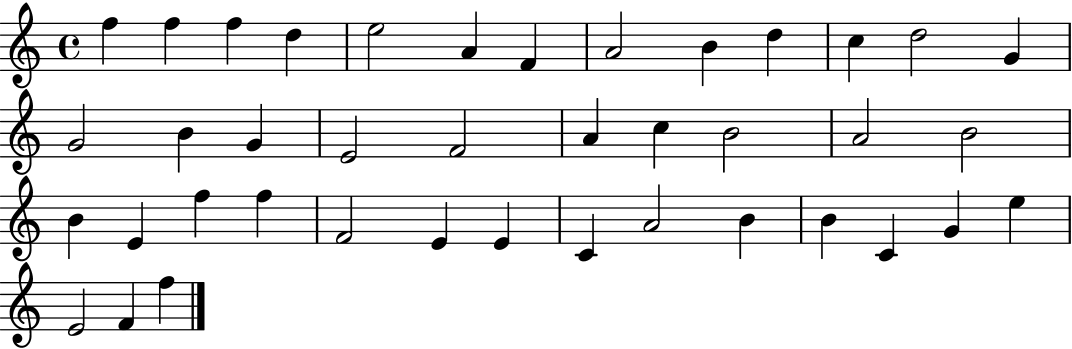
F5/q F5/q F5/q D5/q E5/h A4/q F4/q A4/h B4/q D5/q C5/q D5/h G4/q G4/h B4/q G4/q E4/h F4/h A4/q C5/q B4/h A4/h B4/h B4/q E4/q F5/q F5/q F4/h E4/q E4/q C4/q A4/h B4/q B4/q C4/q G4/q E5/q E4/h F4/q F5/q